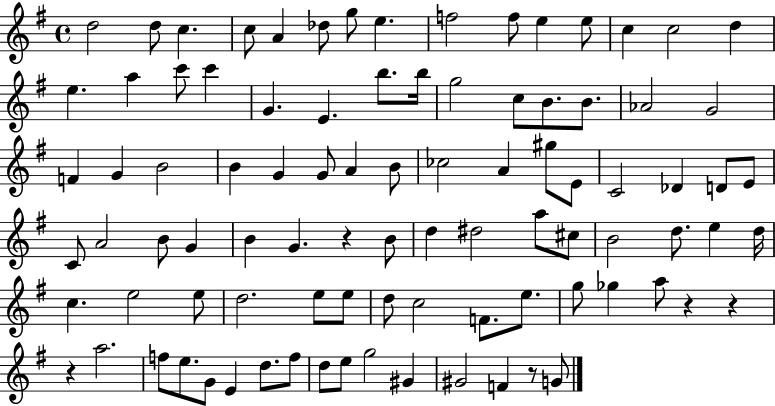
D5/h D5/e C5/q. C5/e A4/q Db5/e G5/e E5/q. F5/h F5/e E5/q E5/e C5/q C5/h D5/q E5/q. A5/q C6/e C6/q G4/q. E4/q. B5/e. B5/s G5/h C5/e B4/e. B4/e. Ab4/h G4/h F4/q G4/q B4/h B4/q G4/q G4/e A4/q B4/e Cb5/h A4/q G#5/e E4/e C4/h Db4/q D4/e E4/e C4/e A4/h B4/e G4/q B4/q G4/q. R/q B4/e D5/q D#5/h A5/e C#5/e B4/h D5/e. E5/q D5/s C5/q. E5/h E5/e D5/h. E5/e E5/e D5/e C5/h F4/e. E5/e. G5/e Gb5/q A5/e R/q R/q R/q A5/h. F5/e E5/e. G4/e E4/q D5/e. F5/e D5/e E5/e G5/h G#4/q G#4/h F4/q R/e G4/e